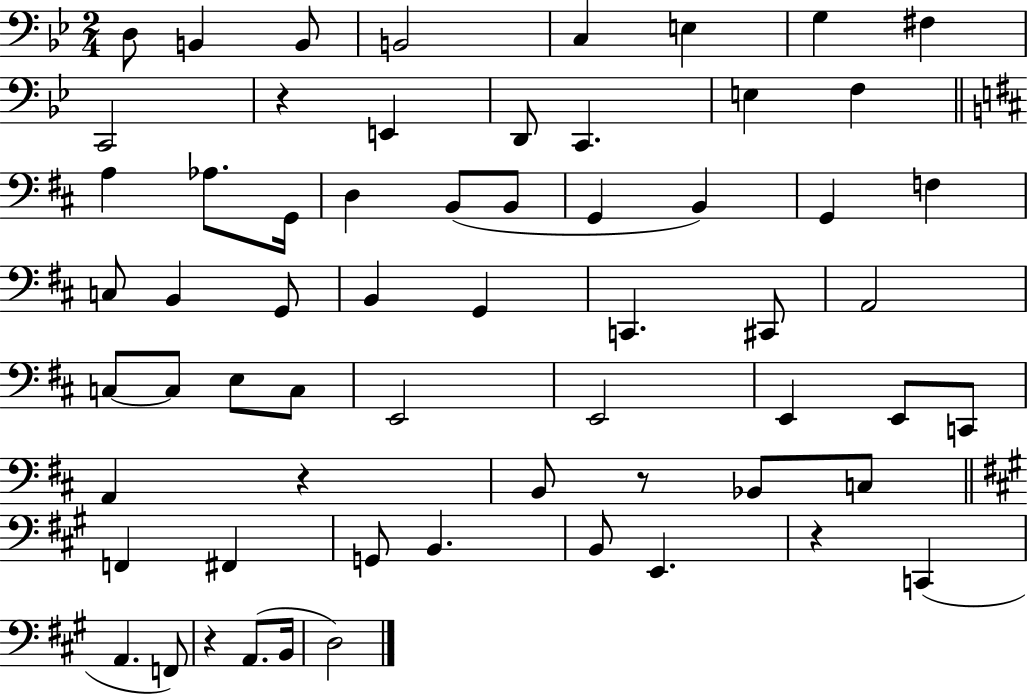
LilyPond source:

{
  \clef bass
  \numericTimeSignature
  \time 2/4
  \key bes \major
  d8 b,4 b,8 | b,2 | c4 e4 | g4 fis4 | \break c,2 | r4 e,4 | d,8 c,4. | e4 f4 | \break \bar "||" \break \key d \major a4 aes8. g,16 | d4 b,8( b,8 | g,4 b,4) | g,4 f4 | \break c8 b,4 g,8 | b,4 g,4 | c,4. cis,8 | a,2 | \break c8~ c8 e8 c8 | e,2 | e,2 | e,4 e,8 c,8 | \break a,4 r4 | b,8 r8 bes,8 c8 | \bar "||" \break \key a \major f,4 fis,4 | g,8 b,4. | b,8 e,4. | r4 c,4( | \break a,4. f,8) | r4 a,8.( b,16 | d2) | \bar "|."
}